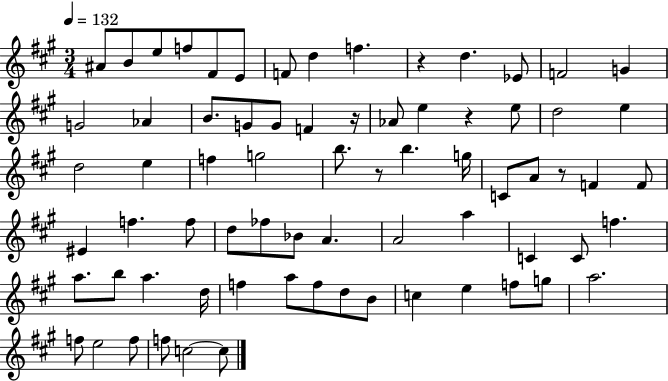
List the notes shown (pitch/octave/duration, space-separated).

A#4/e B4/e E5/e F5/e F#4/e E4/e F4/e D5/q F5/q. R/q D5/q. Eb4/e F4/h G4/q G4/h Ab4/q B4/e. G4/e G4/e F4/q R/s Ab4/e E5/q R/q E5/e D5/h E5/q D5/h E5/q F5/q G5/h B5/e. R/e B5/q. G5/s C4/e A4/e R/e F4/q F4/e E#4/q F5/q. F5/e D5/e Fb5/e Bb4/e A4/q. A4/h A5/q C4/q C4/e F5/q. A5/e. B5/e A5/q. D5/s F5/q A5/e F5/e D5/e B4/e C5/q E5/q F5/e G5/e A5/h. F5/e E5/h F5/e F5/e C5/h C5/e